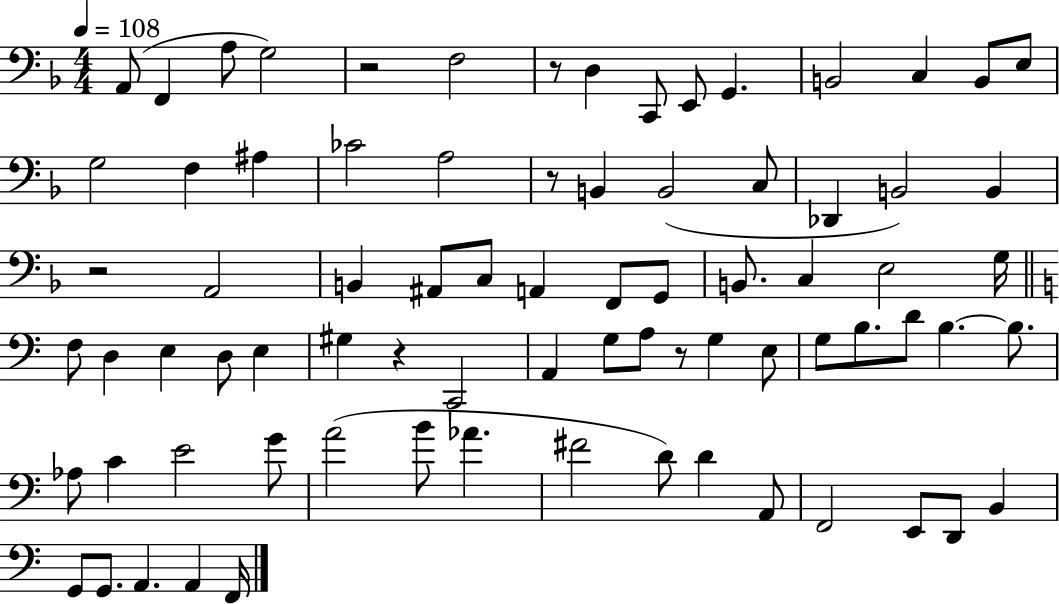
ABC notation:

X:1
T:
M:4/4
L:1/8
Q:1/4=108
K:F clef=bass
(A,, F,,2 A, G,4) | z4 F,4 | z D,2 C,, E,, G,,3 | =B,,4 C,2 =B,, E, |
G,4 F,2 ^A,2 | _C4 A,4 | z =B,,2 (=B,,4 C, | _D,,2 =B,,4) =B,,2 |
z4 A,,4 | =B,,2 ^A,, C, =A,,2 F,, G,, | =B,,3/2 C,2 E,4 G,/2 ||
K:C clef=bass
F, D,2 E,2 D, E,2 | ^G,2 z2 C,,4 | A,,2 G, A, z G,2 E, | G, B,3/2 D B,3- B,3/2 |
_A, C2 E4 G | (A4 B _A3 | ^F4 D) D2 A,, | F,,4 E,, D,, B,,2 |
G,, G,,3/2 A,,3 A,,2 F,,/2 |]